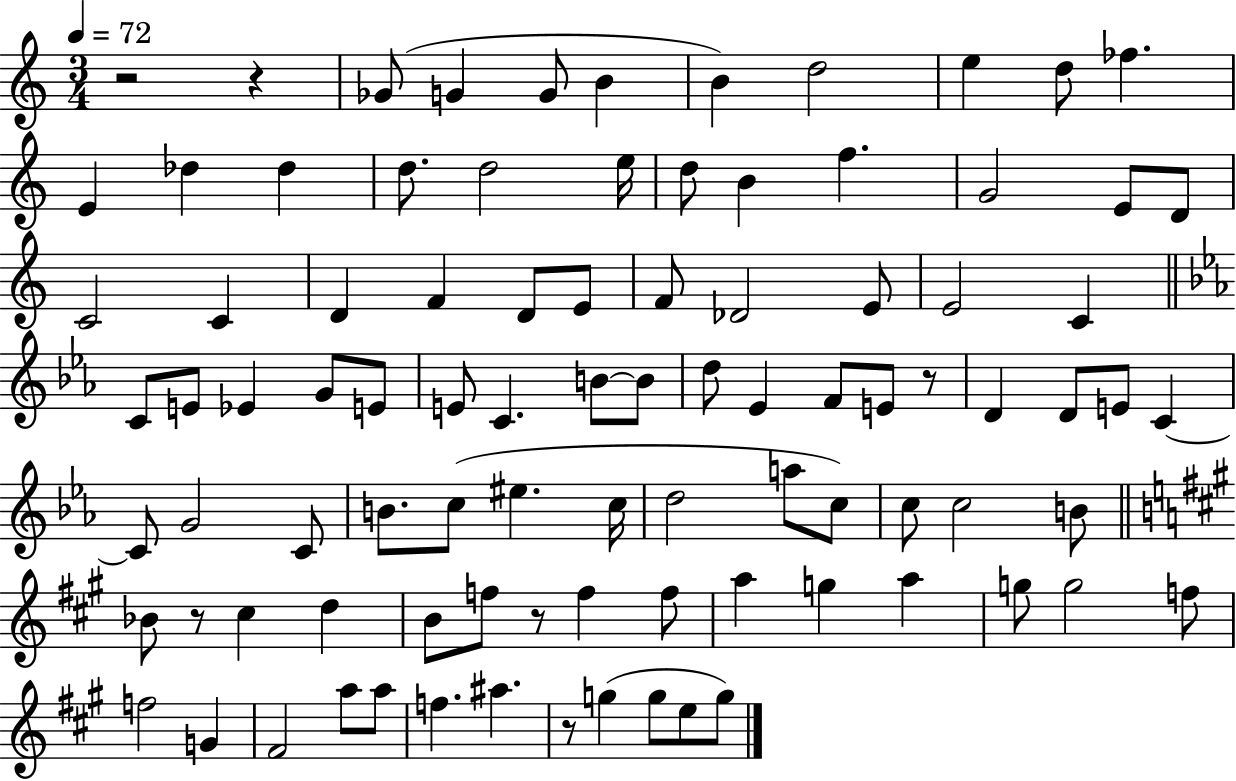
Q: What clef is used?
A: treble